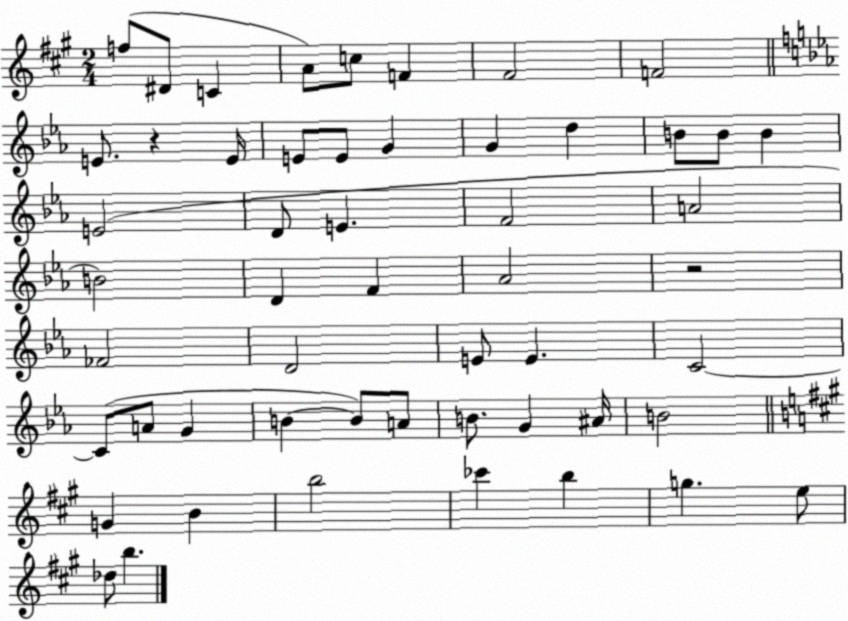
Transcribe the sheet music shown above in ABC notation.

X:1
T:
M:2/4
L:1/8
K:A
(=f ^D =C2 | A) =c =F2 | F4 | =F4 ||
K:Cm
=E3/2 z2 =E/2 | =E =E G2 | G2 d2 | =B =B =B2 |
(=E4 | D =E3 | F4 | =A4 |
=B4) | D2 F2 | A4 | z4 |
_F4 | D4 | =E =E3 | C4- |
(C =A G2 | =B2- =B) =A | =B3/2 G2 ^A/2 | =B4 ||
K:A
=G2 B2 | b4 | _c'2 b2 | =g3 e |
_d b3 |]